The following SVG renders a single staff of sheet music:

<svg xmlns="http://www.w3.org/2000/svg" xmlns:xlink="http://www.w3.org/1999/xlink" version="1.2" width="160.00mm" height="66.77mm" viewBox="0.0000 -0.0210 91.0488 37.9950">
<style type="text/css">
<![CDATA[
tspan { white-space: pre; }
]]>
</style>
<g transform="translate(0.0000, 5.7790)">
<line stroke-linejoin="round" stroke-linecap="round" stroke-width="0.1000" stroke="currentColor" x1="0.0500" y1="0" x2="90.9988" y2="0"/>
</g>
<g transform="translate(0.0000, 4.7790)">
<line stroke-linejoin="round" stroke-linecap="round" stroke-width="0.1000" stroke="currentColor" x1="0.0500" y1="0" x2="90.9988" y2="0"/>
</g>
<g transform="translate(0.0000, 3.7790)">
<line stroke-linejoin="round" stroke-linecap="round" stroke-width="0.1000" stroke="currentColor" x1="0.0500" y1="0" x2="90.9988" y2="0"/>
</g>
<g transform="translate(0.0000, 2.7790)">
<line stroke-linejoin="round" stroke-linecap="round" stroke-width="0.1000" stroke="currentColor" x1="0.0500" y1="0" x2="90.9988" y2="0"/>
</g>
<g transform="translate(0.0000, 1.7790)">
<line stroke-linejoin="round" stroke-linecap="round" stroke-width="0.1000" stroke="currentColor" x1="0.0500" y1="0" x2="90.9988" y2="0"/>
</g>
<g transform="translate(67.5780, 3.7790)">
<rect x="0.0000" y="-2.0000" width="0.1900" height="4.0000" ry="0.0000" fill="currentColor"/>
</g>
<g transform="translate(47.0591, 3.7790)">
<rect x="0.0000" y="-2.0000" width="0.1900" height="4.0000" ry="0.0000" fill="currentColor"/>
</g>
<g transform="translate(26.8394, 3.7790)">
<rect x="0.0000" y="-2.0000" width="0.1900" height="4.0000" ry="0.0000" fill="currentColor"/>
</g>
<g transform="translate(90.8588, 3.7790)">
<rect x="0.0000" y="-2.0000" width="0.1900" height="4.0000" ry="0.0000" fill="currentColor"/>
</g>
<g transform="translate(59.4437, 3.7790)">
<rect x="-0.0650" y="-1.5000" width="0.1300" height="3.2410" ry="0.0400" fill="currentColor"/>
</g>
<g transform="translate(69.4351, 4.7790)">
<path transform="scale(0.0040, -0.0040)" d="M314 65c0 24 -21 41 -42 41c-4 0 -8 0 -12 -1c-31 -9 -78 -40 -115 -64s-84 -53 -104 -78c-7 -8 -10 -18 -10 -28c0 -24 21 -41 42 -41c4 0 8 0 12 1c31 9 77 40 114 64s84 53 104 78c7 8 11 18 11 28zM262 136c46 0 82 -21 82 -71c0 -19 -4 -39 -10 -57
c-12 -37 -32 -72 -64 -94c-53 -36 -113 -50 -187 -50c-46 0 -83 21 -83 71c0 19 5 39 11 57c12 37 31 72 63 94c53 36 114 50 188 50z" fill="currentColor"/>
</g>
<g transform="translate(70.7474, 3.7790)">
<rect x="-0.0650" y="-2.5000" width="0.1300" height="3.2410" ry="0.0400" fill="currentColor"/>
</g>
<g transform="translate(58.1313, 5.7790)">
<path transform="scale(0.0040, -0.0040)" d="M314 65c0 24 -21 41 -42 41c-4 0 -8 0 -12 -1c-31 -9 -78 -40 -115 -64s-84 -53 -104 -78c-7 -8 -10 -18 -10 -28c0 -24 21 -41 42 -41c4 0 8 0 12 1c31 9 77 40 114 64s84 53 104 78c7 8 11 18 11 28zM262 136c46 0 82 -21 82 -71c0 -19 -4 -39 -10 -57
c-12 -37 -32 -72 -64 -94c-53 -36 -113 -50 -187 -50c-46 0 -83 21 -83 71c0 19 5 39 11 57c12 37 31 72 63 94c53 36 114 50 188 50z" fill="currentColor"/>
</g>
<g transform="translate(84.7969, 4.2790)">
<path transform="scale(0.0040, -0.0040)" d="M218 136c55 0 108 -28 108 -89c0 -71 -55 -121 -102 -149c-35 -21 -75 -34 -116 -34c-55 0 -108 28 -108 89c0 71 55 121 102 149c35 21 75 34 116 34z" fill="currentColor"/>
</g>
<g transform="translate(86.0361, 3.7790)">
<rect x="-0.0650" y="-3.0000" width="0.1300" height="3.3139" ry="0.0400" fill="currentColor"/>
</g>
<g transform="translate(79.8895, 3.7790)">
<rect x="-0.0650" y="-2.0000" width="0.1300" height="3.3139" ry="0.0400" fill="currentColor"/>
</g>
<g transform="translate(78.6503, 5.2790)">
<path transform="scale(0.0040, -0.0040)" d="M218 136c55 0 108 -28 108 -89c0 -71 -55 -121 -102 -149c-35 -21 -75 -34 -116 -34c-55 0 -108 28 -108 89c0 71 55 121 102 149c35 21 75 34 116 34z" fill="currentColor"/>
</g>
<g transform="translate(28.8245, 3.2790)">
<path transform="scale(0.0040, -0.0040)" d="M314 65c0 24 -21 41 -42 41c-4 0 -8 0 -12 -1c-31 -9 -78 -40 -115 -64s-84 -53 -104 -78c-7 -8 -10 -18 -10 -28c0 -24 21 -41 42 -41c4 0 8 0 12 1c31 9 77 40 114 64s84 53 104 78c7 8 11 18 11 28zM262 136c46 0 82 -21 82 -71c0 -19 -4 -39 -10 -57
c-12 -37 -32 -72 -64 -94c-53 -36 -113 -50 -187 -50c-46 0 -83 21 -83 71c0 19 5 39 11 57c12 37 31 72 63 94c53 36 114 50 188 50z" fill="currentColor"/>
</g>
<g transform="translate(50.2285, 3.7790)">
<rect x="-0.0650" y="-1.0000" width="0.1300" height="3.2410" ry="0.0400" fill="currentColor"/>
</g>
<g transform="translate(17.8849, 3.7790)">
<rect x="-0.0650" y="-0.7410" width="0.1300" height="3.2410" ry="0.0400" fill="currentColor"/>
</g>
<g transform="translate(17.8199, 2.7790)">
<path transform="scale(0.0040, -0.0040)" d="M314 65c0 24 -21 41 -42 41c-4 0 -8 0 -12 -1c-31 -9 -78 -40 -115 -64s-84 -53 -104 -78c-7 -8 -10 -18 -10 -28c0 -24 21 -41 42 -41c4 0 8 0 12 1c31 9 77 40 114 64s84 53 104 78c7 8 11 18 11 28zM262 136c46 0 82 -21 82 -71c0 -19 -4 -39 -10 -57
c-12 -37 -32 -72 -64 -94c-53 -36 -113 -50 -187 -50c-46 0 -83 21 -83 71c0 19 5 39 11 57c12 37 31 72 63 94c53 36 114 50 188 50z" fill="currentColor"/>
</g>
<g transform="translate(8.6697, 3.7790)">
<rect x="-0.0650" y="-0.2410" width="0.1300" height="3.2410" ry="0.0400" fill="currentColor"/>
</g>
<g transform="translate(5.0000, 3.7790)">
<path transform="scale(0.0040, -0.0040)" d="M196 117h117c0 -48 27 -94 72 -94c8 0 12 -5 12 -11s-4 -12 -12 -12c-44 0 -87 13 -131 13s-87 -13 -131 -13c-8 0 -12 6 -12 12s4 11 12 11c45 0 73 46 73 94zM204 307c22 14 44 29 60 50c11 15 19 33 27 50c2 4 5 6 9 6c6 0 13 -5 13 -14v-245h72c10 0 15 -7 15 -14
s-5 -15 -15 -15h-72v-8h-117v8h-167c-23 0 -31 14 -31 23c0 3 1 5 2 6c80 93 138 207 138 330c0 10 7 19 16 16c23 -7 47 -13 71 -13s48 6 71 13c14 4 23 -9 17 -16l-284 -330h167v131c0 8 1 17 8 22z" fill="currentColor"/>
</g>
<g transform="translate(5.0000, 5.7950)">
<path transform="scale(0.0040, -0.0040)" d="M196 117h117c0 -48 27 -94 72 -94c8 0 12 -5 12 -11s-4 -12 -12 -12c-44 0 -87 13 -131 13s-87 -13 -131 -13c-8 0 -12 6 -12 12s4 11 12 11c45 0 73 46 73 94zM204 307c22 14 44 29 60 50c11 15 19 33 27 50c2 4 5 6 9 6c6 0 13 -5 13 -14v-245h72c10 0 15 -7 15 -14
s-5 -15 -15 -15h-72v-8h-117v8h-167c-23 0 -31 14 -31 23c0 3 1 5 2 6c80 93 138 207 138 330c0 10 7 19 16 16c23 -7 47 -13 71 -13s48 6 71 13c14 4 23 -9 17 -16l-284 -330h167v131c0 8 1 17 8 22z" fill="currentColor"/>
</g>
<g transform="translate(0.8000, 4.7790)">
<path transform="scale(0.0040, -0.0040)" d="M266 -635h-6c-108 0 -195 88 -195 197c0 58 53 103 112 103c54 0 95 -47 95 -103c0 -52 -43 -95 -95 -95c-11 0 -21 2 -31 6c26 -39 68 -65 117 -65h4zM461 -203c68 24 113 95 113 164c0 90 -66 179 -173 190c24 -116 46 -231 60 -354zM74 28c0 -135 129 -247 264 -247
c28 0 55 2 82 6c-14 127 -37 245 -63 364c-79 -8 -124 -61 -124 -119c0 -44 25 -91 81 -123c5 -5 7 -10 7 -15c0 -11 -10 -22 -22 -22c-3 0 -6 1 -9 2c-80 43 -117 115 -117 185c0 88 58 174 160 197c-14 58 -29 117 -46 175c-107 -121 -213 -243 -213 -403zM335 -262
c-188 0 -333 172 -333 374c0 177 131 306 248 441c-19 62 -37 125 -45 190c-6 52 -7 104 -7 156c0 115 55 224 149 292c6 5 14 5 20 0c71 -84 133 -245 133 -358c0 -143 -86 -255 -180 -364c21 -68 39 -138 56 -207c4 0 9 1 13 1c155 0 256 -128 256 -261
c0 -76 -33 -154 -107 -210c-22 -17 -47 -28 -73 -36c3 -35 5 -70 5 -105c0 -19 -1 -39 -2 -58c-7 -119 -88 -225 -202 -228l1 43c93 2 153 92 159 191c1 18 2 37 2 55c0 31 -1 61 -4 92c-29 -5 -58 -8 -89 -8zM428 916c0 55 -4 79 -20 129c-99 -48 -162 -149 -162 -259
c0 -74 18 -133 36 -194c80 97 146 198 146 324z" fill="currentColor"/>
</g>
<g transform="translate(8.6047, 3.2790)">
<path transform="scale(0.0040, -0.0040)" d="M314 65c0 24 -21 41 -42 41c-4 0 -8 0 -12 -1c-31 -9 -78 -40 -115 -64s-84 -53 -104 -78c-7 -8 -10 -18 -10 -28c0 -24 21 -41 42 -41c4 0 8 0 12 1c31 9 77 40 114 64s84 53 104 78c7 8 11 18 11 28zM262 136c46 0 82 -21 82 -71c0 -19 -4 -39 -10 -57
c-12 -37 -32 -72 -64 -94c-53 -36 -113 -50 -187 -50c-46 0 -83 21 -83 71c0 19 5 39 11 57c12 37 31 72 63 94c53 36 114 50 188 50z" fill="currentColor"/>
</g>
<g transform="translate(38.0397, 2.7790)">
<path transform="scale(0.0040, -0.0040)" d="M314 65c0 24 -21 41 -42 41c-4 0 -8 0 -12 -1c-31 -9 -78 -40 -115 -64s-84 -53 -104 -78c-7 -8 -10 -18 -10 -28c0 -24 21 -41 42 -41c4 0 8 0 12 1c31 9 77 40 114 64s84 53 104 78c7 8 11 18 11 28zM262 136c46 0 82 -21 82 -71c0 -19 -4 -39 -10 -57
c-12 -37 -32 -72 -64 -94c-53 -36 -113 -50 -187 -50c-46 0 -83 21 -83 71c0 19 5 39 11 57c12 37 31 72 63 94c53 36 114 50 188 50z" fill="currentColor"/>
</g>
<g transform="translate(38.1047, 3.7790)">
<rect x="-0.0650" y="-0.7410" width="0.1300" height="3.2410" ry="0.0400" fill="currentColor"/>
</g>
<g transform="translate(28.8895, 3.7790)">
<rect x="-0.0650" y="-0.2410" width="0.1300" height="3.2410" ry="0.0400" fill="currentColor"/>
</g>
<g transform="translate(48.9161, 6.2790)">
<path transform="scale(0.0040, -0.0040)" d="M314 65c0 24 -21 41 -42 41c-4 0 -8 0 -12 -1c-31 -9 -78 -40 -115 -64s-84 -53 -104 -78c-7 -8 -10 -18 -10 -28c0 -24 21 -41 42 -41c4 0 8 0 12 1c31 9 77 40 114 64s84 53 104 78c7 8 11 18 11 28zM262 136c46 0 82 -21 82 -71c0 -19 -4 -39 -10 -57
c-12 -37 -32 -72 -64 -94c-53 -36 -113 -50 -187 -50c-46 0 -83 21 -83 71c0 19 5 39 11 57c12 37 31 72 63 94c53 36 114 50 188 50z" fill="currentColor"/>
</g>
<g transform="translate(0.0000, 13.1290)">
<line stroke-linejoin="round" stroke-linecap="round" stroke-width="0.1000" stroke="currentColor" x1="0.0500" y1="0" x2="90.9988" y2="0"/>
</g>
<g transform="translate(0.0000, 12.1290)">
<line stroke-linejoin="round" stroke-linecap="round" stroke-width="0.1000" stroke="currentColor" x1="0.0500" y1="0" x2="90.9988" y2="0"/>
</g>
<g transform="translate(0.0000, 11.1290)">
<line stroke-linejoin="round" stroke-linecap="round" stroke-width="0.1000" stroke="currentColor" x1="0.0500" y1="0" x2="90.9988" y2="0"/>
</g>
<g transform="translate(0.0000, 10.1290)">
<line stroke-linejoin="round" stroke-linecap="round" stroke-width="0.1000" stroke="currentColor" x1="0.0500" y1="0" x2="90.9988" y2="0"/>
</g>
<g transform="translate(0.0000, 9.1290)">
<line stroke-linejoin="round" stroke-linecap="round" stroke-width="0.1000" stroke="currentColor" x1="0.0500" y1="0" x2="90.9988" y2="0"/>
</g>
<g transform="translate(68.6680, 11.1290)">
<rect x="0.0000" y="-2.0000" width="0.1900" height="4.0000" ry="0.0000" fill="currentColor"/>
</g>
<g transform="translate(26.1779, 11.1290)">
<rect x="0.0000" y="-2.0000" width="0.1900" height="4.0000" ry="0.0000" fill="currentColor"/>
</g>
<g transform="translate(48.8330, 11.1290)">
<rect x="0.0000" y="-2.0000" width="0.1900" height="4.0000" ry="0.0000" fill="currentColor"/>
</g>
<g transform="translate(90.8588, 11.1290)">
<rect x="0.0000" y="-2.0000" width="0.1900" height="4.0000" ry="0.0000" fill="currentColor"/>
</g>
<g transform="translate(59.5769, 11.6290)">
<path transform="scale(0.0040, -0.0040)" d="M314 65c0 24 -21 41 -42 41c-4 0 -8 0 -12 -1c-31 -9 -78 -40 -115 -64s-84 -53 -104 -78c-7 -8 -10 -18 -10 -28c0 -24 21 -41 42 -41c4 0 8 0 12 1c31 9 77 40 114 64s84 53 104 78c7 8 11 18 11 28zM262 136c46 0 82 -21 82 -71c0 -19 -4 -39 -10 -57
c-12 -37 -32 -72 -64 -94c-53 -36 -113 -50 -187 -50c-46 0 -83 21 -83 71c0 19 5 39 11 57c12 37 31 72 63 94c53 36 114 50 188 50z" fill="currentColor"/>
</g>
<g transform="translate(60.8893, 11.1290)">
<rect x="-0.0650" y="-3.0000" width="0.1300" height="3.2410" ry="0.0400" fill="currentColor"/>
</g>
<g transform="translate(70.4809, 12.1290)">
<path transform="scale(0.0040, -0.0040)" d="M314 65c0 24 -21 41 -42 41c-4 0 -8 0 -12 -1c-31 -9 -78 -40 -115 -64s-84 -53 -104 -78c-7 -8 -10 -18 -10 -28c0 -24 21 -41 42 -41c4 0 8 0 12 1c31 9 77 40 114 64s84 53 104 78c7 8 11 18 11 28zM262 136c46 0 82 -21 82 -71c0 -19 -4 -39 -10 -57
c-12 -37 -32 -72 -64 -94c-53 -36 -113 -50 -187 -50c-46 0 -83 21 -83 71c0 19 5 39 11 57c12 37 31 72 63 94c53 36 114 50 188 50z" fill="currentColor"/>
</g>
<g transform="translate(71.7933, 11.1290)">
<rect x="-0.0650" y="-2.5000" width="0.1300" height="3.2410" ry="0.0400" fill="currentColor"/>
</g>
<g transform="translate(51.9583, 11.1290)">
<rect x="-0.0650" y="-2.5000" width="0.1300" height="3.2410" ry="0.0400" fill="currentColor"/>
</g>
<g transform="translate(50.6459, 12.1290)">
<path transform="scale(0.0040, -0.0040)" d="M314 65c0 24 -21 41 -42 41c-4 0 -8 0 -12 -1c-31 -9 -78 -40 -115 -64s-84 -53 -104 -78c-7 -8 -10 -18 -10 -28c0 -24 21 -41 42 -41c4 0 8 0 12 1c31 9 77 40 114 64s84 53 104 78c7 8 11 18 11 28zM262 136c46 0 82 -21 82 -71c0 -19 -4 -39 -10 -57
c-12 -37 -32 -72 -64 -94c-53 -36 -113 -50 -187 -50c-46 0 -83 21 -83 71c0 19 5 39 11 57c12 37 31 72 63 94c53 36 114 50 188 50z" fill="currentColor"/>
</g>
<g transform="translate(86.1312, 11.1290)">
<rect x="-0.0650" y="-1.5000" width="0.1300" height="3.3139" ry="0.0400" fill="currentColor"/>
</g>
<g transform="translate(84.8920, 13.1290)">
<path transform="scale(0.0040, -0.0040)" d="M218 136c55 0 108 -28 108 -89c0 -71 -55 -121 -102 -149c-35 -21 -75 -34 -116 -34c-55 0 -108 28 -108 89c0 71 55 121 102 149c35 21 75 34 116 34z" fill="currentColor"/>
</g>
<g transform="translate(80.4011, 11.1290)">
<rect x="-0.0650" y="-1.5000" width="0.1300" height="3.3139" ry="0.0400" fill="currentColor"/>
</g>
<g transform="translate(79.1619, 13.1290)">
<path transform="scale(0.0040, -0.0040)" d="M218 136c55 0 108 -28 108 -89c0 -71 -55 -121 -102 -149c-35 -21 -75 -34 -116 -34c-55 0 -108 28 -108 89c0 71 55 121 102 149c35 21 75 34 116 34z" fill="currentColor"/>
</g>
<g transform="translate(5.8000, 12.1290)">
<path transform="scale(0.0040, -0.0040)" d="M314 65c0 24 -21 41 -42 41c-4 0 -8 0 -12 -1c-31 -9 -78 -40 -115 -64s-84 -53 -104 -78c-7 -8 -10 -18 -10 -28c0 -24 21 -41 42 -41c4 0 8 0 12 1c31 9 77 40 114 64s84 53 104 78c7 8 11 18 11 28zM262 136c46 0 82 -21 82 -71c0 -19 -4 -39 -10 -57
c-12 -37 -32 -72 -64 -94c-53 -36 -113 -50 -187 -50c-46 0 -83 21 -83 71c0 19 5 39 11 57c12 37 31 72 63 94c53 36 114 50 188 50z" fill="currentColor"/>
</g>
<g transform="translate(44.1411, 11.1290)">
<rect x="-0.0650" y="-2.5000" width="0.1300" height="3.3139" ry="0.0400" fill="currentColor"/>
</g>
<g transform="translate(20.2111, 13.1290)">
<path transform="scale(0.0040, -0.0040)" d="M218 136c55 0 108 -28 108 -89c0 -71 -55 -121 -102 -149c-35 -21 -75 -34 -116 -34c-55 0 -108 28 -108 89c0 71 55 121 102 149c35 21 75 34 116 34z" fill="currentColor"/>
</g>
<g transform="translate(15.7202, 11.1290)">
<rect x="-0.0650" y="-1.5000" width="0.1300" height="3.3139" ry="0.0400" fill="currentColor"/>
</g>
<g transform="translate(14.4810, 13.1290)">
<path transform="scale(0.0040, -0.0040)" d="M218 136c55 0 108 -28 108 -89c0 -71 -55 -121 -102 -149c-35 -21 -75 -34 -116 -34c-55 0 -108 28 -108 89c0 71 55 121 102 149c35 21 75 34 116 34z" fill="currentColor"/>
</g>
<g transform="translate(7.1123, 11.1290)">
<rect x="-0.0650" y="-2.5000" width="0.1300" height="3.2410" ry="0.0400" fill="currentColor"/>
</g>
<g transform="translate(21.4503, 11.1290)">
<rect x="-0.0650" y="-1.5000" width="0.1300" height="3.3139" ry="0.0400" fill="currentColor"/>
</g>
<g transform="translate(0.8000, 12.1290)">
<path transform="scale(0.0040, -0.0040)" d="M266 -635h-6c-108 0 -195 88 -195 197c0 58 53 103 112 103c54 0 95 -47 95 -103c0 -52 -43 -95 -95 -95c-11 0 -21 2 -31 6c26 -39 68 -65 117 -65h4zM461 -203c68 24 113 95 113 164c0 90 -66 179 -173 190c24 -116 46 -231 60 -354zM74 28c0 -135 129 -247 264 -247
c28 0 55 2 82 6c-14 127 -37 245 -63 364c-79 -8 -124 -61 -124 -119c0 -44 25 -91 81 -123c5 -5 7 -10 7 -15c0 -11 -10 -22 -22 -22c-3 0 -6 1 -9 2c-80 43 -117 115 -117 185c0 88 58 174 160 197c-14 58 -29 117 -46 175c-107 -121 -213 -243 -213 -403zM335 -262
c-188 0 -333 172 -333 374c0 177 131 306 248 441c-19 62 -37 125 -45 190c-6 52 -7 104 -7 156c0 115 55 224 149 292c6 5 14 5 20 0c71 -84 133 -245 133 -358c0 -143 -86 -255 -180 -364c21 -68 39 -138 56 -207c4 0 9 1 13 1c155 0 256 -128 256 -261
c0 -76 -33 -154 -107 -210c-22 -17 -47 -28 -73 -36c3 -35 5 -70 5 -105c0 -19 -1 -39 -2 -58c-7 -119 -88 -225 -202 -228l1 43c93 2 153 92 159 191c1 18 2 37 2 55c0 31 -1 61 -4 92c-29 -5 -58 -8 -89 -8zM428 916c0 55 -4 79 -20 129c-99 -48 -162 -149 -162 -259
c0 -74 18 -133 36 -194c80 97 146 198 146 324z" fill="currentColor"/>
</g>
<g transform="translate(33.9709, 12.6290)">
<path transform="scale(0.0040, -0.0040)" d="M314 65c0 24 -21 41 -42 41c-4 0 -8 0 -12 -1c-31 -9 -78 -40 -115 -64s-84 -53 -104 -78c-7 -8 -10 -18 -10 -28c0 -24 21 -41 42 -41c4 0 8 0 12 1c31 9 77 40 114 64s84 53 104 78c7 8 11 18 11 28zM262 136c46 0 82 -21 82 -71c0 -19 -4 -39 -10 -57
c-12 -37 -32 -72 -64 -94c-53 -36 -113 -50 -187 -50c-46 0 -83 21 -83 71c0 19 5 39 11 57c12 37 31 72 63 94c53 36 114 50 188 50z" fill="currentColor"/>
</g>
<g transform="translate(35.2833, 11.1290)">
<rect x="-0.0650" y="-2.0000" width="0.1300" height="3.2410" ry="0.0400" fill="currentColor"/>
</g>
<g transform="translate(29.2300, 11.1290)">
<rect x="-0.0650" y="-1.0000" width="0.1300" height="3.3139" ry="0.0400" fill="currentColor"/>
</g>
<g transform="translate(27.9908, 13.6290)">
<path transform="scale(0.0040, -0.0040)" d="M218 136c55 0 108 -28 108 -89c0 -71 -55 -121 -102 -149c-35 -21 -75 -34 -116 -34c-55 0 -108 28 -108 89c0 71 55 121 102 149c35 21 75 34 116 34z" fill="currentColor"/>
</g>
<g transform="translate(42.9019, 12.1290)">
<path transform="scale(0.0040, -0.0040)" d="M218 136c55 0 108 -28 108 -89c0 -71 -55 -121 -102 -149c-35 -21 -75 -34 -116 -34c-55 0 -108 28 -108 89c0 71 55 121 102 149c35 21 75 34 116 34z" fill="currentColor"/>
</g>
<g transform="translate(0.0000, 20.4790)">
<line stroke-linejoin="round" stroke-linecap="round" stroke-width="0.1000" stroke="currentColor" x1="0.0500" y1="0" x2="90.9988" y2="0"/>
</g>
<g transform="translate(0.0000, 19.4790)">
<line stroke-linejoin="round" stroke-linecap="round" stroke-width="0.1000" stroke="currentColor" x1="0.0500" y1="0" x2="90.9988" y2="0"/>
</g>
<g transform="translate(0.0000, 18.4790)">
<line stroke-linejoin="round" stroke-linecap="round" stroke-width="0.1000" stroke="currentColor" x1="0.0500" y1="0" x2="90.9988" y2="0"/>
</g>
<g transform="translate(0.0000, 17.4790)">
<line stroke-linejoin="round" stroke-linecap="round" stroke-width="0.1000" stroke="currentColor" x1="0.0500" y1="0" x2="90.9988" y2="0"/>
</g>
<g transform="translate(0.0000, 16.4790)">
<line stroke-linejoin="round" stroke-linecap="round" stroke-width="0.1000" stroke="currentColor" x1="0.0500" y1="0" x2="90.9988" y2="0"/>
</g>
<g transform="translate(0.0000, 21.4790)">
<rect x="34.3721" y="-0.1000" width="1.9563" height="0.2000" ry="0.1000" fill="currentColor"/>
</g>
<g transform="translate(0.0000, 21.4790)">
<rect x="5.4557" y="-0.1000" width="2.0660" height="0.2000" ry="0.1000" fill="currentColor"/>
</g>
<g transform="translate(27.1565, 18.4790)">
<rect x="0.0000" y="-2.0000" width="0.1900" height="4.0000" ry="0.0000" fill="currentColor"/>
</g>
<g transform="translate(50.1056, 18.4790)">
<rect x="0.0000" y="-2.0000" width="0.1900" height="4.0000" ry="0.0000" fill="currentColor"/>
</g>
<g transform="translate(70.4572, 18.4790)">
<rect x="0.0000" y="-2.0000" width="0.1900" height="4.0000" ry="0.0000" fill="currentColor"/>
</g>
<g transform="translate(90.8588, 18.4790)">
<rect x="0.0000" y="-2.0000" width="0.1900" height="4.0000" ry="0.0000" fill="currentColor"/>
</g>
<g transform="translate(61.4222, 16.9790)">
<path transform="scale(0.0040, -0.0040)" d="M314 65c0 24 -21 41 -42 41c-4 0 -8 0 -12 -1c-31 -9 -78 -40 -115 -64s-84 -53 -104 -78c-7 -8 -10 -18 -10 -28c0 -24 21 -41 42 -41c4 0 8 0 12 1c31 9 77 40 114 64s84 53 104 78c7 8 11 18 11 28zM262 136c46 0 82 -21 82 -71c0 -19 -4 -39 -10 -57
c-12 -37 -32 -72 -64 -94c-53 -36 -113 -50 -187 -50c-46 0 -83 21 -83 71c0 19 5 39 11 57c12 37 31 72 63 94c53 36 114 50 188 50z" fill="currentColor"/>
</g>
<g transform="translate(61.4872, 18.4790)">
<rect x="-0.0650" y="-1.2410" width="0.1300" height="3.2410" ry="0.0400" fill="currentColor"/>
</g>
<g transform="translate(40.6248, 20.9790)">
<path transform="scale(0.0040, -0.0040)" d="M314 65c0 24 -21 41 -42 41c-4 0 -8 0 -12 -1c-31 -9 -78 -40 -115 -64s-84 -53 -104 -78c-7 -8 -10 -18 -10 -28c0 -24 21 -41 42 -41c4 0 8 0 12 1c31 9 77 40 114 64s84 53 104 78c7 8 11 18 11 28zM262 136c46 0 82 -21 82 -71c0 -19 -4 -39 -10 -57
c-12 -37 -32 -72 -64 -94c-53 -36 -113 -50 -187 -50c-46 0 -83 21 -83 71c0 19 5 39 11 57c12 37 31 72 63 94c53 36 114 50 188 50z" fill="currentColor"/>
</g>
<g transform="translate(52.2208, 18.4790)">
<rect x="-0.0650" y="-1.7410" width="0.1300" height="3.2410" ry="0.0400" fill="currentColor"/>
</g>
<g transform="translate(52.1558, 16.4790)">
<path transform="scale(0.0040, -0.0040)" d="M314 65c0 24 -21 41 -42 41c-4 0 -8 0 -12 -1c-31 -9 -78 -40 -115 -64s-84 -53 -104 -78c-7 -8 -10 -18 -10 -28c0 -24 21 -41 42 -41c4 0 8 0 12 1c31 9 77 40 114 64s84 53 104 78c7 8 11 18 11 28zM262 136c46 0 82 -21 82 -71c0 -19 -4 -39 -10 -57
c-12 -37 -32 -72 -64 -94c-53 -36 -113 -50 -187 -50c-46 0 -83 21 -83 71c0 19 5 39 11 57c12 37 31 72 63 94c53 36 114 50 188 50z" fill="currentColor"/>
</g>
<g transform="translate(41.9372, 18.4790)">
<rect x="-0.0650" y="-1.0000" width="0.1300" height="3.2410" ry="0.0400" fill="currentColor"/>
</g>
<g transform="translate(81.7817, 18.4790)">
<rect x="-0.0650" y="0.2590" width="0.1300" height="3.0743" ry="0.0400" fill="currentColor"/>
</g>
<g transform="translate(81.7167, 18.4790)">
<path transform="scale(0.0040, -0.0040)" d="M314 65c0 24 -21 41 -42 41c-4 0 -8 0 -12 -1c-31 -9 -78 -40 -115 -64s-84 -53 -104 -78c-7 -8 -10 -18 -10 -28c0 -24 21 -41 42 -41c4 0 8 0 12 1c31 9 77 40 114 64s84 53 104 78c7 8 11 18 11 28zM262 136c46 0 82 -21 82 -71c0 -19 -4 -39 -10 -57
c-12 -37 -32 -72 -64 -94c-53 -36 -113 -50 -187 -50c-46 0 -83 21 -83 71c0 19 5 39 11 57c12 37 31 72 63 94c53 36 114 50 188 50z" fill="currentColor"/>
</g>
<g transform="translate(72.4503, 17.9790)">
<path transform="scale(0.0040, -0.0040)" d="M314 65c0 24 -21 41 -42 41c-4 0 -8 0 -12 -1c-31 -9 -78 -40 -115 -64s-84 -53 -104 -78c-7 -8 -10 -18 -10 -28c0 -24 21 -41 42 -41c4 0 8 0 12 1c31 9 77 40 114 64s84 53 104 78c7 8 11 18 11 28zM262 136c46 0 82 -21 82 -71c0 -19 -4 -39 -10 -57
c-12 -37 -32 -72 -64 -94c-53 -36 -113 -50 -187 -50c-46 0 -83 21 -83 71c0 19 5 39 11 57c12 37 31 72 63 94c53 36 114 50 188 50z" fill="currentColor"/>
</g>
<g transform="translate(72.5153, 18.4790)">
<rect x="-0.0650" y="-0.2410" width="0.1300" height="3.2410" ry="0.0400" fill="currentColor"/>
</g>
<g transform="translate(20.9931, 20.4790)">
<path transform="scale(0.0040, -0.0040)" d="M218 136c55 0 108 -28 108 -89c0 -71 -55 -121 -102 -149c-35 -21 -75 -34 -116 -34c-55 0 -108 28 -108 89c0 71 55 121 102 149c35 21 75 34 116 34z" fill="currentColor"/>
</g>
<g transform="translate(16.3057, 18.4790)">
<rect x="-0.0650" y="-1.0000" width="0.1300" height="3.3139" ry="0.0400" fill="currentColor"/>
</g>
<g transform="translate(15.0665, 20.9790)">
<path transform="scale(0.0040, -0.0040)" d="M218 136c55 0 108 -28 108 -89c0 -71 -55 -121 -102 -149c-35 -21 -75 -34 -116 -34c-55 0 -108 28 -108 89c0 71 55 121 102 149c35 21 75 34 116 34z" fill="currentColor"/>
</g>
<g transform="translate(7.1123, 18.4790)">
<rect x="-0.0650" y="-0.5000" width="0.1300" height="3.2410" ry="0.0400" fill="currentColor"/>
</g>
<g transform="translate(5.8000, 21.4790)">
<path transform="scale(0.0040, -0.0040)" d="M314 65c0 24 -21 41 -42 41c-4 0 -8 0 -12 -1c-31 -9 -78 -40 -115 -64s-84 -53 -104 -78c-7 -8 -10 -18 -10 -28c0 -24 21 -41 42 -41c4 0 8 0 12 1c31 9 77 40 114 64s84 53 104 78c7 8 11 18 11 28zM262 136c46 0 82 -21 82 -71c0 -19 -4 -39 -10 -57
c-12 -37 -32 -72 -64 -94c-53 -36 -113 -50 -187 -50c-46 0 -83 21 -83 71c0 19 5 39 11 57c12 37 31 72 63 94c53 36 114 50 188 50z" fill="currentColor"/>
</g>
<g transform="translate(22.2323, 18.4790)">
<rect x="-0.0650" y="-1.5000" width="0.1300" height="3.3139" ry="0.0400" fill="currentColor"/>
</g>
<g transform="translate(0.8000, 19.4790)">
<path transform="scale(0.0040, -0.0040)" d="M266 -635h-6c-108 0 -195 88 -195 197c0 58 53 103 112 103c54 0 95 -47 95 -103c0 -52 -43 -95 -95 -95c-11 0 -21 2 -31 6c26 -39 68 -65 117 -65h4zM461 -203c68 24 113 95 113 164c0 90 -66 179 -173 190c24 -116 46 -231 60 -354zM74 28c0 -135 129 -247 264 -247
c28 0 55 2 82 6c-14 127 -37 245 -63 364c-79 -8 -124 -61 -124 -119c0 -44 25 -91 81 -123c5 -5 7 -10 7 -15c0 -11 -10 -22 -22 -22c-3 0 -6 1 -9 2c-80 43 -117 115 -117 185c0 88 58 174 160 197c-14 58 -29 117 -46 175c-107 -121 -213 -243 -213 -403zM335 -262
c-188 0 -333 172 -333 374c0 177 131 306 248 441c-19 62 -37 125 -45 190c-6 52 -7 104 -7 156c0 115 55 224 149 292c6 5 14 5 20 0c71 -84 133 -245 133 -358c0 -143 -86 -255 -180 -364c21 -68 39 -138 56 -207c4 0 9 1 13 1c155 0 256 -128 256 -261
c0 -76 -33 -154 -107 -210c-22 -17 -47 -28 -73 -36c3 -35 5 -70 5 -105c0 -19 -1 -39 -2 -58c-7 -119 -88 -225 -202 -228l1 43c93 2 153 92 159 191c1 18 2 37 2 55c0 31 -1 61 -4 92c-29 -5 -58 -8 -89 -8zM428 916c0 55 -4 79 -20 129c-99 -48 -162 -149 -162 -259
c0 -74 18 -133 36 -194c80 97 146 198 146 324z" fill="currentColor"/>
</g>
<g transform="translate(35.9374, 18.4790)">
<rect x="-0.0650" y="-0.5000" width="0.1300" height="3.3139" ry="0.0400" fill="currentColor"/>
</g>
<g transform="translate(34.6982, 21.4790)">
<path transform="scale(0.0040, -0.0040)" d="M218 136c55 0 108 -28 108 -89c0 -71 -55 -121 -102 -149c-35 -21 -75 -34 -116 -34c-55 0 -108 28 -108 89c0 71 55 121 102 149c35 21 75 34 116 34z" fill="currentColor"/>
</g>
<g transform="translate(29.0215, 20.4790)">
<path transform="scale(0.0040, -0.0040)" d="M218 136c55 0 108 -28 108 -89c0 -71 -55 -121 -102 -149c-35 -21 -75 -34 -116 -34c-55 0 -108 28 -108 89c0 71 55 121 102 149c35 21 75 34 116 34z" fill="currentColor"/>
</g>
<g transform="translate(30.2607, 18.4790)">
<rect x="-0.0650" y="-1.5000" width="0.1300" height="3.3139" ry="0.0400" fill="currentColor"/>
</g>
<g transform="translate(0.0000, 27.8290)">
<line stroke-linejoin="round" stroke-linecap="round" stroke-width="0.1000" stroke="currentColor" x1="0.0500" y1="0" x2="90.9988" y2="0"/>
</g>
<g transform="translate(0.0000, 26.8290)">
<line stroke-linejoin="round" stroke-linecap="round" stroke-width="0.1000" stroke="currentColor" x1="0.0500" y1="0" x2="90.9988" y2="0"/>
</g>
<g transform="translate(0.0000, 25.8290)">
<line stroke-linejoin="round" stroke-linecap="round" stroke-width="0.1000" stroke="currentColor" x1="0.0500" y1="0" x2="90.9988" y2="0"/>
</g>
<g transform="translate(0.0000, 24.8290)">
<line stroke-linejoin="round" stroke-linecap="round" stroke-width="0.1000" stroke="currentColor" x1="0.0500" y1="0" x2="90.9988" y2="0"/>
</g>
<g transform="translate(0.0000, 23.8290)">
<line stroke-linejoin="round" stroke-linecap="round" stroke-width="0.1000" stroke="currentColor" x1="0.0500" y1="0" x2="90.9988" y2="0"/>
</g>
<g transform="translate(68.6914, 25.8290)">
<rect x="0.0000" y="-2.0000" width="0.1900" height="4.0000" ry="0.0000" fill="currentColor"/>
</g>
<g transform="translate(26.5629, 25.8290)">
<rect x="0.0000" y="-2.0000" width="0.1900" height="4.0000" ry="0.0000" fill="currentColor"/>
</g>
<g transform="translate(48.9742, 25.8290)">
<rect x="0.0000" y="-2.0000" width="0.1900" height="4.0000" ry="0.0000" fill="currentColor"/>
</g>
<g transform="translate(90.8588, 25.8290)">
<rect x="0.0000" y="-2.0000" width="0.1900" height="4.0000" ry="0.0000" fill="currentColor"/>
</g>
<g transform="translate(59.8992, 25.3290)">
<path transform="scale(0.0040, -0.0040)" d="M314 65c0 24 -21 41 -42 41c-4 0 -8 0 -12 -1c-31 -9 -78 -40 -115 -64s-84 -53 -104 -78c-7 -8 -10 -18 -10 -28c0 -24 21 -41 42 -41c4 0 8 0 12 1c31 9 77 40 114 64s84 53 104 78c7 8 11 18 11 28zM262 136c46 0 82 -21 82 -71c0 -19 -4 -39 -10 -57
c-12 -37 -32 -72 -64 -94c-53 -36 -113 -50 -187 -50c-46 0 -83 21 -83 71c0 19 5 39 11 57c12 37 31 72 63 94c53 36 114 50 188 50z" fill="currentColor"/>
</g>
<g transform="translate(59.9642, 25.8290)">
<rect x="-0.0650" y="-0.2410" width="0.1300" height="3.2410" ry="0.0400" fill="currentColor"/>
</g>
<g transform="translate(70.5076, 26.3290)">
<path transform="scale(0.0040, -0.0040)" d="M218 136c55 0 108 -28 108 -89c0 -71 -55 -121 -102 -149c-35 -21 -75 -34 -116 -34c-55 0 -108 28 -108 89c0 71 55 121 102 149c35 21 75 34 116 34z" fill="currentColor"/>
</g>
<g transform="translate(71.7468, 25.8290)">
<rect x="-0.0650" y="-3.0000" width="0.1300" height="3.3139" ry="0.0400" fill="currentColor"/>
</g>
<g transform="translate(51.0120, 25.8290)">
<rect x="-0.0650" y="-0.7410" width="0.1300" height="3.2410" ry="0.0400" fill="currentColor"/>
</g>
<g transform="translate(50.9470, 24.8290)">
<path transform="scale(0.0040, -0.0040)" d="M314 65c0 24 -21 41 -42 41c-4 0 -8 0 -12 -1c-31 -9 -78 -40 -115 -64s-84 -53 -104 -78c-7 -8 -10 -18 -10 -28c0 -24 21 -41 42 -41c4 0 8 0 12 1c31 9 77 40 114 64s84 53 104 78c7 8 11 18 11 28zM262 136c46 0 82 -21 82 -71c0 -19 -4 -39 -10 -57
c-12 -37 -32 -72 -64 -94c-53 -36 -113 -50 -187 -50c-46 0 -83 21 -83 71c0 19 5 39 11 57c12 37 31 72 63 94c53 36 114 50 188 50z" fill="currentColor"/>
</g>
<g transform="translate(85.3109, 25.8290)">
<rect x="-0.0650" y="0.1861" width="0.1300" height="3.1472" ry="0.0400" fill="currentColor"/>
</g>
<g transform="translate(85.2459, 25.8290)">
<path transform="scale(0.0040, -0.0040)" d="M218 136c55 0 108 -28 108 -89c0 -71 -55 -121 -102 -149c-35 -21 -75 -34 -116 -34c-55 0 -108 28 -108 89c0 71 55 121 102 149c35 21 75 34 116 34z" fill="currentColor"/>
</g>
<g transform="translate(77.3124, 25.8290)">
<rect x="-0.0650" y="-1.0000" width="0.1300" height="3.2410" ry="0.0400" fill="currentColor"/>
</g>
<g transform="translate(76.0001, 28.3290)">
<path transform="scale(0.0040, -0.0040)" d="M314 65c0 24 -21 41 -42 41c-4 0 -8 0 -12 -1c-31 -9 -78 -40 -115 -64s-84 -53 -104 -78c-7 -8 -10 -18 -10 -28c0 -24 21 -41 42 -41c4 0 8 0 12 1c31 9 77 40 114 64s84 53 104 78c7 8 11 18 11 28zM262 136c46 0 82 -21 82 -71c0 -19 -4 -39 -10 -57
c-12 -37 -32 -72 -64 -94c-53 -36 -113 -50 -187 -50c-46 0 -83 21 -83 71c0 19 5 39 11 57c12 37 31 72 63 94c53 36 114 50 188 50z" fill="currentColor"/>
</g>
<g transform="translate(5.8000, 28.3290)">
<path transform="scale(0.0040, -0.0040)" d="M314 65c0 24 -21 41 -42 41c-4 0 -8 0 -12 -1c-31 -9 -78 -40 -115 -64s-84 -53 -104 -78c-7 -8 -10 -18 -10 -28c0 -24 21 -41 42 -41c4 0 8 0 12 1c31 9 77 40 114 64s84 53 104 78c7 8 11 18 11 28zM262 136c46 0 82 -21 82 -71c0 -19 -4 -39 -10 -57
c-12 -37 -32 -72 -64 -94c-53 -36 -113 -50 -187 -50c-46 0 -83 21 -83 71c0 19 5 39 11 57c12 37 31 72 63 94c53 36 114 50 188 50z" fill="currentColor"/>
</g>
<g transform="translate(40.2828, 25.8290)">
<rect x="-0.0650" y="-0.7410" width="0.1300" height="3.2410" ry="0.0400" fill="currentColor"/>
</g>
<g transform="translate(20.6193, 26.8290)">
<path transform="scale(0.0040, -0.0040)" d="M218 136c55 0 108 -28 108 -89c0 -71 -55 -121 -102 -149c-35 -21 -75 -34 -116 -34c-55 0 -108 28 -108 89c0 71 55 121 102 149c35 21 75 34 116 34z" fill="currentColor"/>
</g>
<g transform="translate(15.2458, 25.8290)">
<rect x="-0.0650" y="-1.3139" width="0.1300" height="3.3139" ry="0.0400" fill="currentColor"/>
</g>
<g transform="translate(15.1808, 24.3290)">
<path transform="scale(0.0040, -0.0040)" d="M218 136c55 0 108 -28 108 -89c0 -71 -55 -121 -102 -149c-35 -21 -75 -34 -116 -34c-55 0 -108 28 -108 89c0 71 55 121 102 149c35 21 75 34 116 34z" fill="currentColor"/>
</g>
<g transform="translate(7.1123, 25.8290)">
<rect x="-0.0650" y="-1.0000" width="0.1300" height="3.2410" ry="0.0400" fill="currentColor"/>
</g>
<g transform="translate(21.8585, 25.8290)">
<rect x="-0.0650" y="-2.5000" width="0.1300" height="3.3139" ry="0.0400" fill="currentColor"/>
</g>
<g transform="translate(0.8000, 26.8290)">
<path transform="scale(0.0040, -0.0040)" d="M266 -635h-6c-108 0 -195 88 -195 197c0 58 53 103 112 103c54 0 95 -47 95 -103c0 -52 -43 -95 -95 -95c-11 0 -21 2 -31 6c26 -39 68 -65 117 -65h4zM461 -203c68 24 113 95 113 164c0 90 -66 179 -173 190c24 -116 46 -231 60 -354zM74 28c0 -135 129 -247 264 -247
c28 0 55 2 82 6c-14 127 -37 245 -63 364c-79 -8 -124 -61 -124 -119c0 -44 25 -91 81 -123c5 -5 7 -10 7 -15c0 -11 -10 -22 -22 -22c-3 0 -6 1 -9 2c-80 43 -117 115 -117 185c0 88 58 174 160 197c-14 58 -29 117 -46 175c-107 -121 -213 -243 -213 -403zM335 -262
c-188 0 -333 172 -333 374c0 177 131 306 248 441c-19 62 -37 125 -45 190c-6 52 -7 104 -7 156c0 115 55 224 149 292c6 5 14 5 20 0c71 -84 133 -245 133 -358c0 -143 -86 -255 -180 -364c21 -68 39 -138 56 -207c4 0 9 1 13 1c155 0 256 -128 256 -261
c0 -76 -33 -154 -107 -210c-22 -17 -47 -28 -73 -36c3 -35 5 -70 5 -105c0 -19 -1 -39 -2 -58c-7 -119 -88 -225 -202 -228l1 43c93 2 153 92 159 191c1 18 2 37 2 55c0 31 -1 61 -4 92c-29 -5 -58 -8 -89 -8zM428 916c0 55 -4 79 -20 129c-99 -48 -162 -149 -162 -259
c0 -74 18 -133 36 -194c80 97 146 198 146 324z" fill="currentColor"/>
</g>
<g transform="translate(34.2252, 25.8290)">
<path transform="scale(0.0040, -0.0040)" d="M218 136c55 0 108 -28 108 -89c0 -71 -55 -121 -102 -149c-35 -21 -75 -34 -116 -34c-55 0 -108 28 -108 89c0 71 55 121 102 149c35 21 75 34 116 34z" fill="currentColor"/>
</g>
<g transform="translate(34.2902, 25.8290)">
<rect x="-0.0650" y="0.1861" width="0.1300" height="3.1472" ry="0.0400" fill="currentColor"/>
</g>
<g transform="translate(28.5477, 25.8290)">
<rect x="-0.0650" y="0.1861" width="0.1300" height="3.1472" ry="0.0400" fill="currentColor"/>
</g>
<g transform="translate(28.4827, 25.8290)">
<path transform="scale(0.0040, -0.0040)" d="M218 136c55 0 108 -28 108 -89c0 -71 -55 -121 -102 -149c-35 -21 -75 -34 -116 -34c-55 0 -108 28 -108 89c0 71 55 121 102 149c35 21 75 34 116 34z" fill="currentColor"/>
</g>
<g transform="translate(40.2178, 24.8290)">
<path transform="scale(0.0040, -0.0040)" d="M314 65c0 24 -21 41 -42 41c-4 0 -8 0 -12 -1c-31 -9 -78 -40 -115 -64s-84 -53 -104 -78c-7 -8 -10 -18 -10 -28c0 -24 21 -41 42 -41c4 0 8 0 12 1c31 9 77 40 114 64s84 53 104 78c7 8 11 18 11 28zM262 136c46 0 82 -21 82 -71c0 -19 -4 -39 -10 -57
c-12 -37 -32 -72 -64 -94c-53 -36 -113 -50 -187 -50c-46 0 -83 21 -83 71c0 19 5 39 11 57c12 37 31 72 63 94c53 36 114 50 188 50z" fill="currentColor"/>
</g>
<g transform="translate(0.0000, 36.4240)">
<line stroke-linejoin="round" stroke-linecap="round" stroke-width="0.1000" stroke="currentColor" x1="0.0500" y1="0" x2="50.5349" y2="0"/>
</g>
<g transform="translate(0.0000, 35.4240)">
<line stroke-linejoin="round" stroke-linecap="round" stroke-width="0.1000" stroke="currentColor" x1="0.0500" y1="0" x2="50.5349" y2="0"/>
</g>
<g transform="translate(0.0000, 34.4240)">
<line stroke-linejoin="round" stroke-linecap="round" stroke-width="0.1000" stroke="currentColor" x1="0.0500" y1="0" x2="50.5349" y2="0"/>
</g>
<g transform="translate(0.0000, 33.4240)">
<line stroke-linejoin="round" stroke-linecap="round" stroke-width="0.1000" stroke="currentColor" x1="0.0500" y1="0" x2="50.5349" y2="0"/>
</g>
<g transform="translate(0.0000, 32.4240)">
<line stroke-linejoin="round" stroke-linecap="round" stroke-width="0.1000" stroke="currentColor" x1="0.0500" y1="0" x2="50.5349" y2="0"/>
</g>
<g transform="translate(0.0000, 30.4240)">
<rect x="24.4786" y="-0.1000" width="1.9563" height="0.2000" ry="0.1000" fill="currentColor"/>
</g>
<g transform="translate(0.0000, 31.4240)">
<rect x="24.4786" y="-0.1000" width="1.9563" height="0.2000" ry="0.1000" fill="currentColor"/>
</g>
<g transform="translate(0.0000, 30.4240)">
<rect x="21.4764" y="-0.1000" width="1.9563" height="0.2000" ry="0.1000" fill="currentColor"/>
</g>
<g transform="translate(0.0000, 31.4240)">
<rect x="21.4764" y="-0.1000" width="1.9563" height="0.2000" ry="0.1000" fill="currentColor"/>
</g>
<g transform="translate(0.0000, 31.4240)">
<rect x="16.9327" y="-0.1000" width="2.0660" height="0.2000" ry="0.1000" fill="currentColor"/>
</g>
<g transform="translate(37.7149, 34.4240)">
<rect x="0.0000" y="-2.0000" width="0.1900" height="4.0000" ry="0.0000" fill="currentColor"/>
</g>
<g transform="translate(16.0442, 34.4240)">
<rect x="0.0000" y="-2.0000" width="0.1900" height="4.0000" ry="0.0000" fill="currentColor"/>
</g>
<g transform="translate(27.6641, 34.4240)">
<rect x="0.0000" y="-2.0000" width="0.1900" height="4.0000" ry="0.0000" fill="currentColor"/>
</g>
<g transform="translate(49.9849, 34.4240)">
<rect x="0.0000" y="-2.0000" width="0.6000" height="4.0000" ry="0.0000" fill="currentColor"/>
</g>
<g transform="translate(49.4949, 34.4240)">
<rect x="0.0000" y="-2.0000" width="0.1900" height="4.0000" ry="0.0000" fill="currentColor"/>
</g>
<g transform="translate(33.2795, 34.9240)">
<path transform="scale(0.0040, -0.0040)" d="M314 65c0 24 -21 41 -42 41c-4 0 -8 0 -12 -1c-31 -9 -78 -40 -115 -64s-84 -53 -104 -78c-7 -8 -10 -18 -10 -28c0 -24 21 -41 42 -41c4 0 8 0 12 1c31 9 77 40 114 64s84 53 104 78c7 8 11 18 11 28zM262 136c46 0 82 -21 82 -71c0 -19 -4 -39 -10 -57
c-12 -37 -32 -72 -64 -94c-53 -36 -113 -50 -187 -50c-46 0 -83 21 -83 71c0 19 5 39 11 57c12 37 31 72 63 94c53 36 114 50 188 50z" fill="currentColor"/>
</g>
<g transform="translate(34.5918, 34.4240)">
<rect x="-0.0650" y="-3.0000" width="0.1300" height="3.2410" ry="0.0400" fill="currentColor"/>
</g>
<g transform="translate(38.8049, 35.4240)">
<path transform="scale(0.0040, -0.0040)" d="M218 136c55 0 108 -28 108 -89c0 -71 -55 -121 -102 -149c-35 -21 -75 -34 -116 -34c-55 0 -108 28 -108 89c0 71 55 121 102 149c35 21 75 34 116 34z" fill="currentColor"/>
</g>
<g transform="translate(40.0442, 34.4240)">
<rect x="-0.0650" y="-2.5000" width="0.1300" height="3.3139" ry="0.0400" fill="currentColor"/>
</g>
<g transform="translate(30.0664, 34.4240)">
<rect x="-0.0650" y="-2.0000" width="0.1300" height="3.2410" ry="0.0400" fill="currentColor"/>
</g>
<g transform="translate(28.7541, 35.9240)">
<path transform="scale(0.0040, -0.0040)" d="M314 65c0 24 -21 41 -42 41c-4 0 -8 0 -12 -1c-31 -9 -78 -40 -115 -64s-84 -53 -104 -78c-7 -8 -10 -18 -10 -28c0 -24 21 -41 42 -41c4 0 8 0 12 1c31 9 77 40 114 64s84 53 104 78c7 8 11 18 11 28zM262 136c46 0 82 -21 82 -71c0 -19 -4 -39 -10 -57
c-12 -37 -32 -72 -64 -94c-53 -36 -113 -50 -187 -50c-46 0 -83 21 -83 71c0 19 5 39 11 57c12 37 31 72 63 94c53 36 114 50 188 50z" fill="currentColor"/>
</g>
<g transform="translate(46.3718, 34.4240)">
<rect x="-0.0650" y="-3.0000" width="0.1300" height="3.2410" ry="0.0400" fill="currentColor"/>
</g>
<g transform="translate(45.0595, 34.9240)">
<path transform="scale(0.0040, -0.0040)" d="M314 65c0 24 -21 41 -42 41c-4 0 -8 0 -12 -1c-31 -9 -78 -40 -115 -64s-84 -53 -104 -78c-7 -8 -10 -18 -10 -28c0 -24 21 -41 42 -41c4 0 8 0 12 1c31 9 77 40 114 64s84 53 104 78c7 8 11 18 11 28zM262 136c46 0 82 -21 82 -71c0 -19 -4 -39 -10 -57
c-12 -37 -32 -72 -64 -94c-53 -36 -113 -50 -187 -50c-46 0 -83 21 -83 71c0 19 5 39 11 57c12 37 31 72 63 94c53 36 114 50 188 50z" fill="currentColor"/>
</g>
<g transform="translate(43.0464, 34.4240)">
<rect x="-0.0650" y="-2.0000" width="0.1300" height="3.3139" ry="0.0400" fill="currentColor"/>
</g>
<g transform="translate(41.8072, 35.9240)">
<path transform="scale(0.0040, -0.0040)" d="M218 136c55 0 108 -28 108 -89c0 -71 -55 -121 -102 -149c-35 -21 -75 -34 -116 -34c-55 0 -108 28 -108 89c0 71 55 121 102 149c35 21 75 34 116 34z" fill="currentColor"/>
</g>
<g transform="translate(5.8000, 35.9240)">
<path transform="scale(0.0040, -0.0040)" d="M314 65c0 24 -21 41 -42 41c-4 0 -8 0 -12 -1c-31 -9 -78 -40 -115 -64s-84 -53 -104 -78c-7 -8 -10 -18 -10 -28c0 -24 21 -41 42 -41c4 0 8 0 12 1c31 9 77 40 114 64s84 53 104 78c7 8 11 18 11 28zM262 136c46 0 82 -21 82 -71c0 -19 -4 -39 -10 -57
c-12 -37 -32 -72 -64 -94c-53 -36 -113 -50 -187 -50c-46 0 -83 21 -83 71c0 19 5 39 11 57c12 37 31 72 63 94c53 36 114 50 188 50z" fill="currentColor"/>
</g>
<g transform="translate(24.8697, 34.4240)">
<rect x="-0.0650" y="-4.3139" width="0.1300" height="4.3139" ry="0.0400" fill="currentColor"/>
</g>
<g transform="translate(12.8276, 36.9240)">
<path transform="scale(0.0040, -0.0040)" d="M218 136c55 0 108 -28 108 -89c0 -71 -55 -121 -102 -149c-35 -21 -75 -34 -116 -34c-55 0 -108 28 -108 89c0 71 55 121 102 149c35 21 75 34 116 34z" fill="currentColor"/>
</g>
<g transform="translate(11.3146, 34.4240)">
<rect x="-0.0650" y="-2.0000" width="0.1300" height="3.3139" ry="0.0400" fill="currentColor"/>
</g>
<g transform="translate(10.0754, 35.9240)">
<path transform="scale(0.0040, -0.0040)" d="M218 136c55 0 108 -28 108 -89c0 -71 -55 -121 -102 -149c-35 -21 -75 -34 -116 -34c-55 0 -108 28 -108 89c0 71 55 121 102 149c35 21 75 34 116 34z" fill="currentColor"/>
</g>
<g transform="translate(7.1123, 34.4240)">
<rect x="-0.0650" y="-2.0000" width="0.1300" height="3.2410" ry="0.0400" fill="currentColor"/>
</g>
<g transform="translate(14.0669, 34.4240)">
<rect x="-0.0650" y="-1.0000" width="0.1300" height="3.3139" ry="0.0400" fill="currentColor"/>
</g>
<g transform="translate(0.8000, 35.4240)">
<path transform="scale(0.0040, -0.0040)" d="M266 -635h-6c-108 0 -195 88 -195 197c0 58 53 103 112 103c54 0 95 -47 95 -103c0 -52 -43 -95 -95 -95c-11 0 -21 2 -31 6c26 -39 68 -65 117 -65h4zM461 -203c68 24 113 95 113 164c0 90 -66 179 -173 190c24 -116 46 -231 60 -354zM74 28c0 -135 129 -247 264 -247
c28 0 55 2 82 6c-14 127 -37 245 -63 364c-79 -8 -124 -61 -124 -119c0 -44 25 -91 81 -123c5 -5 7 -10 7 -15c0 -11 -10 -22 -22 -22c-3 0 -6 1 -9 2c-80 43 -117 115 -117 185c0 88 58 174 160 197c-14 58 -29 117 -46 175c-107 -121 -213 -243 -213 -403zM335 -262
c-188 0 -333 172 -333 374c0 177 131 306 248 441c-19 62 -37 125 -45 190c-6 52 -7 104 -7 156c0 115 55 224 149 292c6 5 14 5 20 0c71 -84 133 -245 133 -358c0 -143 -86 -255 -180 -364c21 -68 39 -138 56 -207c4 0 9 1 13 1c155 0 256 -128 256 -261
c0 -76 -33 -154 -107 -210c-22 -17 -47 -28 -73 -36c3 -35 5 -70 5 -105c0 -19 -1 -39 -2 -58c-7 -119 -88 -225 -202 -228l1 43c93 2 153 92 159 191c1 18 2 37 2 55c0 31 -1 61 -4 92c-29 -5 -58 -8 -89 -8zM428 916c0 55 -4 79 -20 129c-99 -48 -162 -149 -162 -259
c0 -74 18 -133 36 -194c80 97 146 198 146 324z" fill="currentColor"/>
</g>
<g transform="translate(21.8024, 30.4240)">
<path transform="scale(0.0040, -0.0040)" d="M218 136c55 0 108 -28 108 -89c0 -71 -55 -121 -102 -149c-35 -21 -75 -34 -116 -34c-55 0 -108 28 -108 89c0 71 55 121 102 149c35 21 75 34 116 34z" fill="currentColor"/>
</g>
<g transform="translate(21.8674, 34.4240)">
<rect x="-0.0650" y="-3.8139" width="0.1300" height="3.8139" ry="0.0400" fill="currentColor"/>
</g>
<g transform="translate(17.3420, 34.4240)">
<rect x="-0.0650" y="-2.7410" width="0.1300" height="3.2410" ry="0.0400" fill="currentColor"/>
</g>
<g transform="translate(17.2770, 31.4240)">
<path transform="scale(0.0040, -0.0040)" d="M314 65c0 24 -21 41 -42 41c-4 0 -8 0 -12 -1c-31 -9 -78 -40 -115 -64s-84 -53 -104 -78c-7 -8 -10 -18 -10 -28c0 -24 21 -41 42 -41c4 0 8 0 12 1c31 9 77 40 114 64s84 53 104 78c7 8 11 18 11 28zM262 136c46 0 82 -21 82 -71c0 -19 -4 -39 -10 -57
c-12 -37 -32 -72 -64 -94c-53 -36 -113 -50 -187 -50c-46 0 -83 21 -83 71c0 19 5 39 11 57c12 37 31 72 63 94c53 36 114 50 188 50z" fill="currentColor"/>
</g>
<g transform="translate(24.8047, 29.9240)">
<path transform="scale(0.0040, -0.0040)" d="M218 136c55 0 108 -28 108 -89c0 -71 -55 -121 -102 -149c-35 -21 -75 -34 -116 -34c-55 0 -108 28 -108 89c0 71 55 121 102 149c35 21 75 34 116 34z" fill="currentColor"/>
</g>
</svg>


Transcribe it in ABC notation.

X:1
T:
M:4/4
L:1/8
K:C
c4 d4 | c4 d4 | D4 E4 | G4 F2 A2 |
G4 E2 E2 | D2 F4 G2 | G4 A4 | G4 E2 E2 |
C4 D2 E2 | E2 C2 D4 | f4 e4 | c4 B4 |
D4 e2 G2 | B2 B2 d4 | d4 c4 | A2 D4 B2 |
F4 F2 D2 | a4 c'2 d'2 | F4 A4 | G2 F2 A4 |]